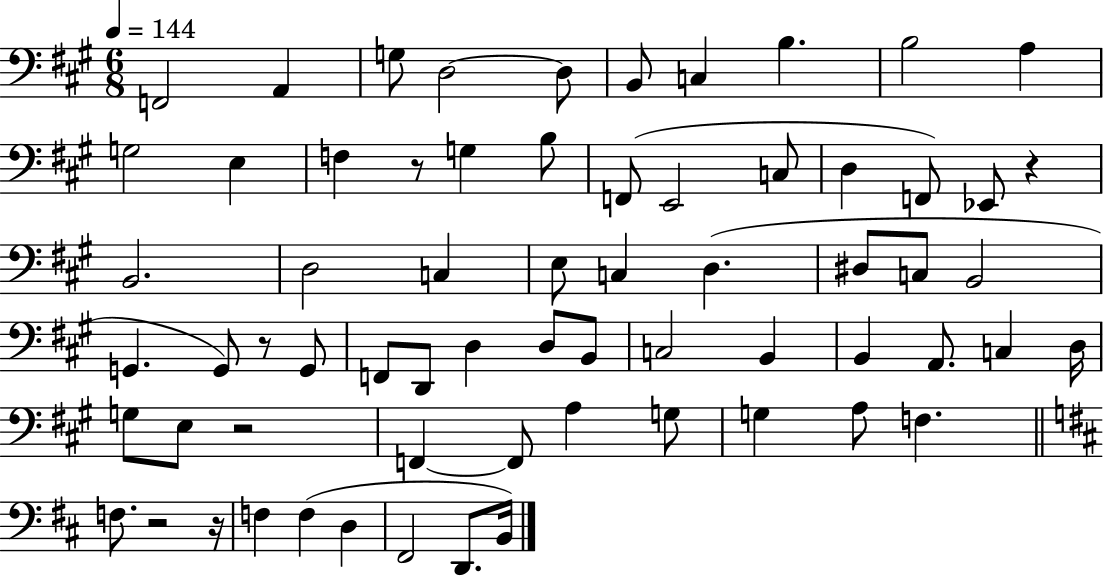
{
  \clef bass
  \numericTimeSignature
  \time 6/8
  \key a \major
  \tempo 4 = 144
  f,2 a,4 | g8 d2~ d8 | b,8 c4 b4. | b2 a4 | \break g2 e4 | f4 r8 g4 b8 | f,8( e,2 c8 | d4 f,8) ees,8 r4 | \break b,2. | d2 c4 | e8 c4 d4.( | dis8 c8 b,2 | \break g,4. g,8) r8 g,8 | f,8 d,8 d4 d8 b,8 | c2 b,4 | b,4 a,8. c4 d16 | \break g8 e8 r2 | f,4~ f,8 a4 g8 | g4 a8 f4. | \bar "||" \break \key b \minor f8. r2 r16 | f4 f4( d4 | fis,2 d,8. b,16) | \bar "|."
}